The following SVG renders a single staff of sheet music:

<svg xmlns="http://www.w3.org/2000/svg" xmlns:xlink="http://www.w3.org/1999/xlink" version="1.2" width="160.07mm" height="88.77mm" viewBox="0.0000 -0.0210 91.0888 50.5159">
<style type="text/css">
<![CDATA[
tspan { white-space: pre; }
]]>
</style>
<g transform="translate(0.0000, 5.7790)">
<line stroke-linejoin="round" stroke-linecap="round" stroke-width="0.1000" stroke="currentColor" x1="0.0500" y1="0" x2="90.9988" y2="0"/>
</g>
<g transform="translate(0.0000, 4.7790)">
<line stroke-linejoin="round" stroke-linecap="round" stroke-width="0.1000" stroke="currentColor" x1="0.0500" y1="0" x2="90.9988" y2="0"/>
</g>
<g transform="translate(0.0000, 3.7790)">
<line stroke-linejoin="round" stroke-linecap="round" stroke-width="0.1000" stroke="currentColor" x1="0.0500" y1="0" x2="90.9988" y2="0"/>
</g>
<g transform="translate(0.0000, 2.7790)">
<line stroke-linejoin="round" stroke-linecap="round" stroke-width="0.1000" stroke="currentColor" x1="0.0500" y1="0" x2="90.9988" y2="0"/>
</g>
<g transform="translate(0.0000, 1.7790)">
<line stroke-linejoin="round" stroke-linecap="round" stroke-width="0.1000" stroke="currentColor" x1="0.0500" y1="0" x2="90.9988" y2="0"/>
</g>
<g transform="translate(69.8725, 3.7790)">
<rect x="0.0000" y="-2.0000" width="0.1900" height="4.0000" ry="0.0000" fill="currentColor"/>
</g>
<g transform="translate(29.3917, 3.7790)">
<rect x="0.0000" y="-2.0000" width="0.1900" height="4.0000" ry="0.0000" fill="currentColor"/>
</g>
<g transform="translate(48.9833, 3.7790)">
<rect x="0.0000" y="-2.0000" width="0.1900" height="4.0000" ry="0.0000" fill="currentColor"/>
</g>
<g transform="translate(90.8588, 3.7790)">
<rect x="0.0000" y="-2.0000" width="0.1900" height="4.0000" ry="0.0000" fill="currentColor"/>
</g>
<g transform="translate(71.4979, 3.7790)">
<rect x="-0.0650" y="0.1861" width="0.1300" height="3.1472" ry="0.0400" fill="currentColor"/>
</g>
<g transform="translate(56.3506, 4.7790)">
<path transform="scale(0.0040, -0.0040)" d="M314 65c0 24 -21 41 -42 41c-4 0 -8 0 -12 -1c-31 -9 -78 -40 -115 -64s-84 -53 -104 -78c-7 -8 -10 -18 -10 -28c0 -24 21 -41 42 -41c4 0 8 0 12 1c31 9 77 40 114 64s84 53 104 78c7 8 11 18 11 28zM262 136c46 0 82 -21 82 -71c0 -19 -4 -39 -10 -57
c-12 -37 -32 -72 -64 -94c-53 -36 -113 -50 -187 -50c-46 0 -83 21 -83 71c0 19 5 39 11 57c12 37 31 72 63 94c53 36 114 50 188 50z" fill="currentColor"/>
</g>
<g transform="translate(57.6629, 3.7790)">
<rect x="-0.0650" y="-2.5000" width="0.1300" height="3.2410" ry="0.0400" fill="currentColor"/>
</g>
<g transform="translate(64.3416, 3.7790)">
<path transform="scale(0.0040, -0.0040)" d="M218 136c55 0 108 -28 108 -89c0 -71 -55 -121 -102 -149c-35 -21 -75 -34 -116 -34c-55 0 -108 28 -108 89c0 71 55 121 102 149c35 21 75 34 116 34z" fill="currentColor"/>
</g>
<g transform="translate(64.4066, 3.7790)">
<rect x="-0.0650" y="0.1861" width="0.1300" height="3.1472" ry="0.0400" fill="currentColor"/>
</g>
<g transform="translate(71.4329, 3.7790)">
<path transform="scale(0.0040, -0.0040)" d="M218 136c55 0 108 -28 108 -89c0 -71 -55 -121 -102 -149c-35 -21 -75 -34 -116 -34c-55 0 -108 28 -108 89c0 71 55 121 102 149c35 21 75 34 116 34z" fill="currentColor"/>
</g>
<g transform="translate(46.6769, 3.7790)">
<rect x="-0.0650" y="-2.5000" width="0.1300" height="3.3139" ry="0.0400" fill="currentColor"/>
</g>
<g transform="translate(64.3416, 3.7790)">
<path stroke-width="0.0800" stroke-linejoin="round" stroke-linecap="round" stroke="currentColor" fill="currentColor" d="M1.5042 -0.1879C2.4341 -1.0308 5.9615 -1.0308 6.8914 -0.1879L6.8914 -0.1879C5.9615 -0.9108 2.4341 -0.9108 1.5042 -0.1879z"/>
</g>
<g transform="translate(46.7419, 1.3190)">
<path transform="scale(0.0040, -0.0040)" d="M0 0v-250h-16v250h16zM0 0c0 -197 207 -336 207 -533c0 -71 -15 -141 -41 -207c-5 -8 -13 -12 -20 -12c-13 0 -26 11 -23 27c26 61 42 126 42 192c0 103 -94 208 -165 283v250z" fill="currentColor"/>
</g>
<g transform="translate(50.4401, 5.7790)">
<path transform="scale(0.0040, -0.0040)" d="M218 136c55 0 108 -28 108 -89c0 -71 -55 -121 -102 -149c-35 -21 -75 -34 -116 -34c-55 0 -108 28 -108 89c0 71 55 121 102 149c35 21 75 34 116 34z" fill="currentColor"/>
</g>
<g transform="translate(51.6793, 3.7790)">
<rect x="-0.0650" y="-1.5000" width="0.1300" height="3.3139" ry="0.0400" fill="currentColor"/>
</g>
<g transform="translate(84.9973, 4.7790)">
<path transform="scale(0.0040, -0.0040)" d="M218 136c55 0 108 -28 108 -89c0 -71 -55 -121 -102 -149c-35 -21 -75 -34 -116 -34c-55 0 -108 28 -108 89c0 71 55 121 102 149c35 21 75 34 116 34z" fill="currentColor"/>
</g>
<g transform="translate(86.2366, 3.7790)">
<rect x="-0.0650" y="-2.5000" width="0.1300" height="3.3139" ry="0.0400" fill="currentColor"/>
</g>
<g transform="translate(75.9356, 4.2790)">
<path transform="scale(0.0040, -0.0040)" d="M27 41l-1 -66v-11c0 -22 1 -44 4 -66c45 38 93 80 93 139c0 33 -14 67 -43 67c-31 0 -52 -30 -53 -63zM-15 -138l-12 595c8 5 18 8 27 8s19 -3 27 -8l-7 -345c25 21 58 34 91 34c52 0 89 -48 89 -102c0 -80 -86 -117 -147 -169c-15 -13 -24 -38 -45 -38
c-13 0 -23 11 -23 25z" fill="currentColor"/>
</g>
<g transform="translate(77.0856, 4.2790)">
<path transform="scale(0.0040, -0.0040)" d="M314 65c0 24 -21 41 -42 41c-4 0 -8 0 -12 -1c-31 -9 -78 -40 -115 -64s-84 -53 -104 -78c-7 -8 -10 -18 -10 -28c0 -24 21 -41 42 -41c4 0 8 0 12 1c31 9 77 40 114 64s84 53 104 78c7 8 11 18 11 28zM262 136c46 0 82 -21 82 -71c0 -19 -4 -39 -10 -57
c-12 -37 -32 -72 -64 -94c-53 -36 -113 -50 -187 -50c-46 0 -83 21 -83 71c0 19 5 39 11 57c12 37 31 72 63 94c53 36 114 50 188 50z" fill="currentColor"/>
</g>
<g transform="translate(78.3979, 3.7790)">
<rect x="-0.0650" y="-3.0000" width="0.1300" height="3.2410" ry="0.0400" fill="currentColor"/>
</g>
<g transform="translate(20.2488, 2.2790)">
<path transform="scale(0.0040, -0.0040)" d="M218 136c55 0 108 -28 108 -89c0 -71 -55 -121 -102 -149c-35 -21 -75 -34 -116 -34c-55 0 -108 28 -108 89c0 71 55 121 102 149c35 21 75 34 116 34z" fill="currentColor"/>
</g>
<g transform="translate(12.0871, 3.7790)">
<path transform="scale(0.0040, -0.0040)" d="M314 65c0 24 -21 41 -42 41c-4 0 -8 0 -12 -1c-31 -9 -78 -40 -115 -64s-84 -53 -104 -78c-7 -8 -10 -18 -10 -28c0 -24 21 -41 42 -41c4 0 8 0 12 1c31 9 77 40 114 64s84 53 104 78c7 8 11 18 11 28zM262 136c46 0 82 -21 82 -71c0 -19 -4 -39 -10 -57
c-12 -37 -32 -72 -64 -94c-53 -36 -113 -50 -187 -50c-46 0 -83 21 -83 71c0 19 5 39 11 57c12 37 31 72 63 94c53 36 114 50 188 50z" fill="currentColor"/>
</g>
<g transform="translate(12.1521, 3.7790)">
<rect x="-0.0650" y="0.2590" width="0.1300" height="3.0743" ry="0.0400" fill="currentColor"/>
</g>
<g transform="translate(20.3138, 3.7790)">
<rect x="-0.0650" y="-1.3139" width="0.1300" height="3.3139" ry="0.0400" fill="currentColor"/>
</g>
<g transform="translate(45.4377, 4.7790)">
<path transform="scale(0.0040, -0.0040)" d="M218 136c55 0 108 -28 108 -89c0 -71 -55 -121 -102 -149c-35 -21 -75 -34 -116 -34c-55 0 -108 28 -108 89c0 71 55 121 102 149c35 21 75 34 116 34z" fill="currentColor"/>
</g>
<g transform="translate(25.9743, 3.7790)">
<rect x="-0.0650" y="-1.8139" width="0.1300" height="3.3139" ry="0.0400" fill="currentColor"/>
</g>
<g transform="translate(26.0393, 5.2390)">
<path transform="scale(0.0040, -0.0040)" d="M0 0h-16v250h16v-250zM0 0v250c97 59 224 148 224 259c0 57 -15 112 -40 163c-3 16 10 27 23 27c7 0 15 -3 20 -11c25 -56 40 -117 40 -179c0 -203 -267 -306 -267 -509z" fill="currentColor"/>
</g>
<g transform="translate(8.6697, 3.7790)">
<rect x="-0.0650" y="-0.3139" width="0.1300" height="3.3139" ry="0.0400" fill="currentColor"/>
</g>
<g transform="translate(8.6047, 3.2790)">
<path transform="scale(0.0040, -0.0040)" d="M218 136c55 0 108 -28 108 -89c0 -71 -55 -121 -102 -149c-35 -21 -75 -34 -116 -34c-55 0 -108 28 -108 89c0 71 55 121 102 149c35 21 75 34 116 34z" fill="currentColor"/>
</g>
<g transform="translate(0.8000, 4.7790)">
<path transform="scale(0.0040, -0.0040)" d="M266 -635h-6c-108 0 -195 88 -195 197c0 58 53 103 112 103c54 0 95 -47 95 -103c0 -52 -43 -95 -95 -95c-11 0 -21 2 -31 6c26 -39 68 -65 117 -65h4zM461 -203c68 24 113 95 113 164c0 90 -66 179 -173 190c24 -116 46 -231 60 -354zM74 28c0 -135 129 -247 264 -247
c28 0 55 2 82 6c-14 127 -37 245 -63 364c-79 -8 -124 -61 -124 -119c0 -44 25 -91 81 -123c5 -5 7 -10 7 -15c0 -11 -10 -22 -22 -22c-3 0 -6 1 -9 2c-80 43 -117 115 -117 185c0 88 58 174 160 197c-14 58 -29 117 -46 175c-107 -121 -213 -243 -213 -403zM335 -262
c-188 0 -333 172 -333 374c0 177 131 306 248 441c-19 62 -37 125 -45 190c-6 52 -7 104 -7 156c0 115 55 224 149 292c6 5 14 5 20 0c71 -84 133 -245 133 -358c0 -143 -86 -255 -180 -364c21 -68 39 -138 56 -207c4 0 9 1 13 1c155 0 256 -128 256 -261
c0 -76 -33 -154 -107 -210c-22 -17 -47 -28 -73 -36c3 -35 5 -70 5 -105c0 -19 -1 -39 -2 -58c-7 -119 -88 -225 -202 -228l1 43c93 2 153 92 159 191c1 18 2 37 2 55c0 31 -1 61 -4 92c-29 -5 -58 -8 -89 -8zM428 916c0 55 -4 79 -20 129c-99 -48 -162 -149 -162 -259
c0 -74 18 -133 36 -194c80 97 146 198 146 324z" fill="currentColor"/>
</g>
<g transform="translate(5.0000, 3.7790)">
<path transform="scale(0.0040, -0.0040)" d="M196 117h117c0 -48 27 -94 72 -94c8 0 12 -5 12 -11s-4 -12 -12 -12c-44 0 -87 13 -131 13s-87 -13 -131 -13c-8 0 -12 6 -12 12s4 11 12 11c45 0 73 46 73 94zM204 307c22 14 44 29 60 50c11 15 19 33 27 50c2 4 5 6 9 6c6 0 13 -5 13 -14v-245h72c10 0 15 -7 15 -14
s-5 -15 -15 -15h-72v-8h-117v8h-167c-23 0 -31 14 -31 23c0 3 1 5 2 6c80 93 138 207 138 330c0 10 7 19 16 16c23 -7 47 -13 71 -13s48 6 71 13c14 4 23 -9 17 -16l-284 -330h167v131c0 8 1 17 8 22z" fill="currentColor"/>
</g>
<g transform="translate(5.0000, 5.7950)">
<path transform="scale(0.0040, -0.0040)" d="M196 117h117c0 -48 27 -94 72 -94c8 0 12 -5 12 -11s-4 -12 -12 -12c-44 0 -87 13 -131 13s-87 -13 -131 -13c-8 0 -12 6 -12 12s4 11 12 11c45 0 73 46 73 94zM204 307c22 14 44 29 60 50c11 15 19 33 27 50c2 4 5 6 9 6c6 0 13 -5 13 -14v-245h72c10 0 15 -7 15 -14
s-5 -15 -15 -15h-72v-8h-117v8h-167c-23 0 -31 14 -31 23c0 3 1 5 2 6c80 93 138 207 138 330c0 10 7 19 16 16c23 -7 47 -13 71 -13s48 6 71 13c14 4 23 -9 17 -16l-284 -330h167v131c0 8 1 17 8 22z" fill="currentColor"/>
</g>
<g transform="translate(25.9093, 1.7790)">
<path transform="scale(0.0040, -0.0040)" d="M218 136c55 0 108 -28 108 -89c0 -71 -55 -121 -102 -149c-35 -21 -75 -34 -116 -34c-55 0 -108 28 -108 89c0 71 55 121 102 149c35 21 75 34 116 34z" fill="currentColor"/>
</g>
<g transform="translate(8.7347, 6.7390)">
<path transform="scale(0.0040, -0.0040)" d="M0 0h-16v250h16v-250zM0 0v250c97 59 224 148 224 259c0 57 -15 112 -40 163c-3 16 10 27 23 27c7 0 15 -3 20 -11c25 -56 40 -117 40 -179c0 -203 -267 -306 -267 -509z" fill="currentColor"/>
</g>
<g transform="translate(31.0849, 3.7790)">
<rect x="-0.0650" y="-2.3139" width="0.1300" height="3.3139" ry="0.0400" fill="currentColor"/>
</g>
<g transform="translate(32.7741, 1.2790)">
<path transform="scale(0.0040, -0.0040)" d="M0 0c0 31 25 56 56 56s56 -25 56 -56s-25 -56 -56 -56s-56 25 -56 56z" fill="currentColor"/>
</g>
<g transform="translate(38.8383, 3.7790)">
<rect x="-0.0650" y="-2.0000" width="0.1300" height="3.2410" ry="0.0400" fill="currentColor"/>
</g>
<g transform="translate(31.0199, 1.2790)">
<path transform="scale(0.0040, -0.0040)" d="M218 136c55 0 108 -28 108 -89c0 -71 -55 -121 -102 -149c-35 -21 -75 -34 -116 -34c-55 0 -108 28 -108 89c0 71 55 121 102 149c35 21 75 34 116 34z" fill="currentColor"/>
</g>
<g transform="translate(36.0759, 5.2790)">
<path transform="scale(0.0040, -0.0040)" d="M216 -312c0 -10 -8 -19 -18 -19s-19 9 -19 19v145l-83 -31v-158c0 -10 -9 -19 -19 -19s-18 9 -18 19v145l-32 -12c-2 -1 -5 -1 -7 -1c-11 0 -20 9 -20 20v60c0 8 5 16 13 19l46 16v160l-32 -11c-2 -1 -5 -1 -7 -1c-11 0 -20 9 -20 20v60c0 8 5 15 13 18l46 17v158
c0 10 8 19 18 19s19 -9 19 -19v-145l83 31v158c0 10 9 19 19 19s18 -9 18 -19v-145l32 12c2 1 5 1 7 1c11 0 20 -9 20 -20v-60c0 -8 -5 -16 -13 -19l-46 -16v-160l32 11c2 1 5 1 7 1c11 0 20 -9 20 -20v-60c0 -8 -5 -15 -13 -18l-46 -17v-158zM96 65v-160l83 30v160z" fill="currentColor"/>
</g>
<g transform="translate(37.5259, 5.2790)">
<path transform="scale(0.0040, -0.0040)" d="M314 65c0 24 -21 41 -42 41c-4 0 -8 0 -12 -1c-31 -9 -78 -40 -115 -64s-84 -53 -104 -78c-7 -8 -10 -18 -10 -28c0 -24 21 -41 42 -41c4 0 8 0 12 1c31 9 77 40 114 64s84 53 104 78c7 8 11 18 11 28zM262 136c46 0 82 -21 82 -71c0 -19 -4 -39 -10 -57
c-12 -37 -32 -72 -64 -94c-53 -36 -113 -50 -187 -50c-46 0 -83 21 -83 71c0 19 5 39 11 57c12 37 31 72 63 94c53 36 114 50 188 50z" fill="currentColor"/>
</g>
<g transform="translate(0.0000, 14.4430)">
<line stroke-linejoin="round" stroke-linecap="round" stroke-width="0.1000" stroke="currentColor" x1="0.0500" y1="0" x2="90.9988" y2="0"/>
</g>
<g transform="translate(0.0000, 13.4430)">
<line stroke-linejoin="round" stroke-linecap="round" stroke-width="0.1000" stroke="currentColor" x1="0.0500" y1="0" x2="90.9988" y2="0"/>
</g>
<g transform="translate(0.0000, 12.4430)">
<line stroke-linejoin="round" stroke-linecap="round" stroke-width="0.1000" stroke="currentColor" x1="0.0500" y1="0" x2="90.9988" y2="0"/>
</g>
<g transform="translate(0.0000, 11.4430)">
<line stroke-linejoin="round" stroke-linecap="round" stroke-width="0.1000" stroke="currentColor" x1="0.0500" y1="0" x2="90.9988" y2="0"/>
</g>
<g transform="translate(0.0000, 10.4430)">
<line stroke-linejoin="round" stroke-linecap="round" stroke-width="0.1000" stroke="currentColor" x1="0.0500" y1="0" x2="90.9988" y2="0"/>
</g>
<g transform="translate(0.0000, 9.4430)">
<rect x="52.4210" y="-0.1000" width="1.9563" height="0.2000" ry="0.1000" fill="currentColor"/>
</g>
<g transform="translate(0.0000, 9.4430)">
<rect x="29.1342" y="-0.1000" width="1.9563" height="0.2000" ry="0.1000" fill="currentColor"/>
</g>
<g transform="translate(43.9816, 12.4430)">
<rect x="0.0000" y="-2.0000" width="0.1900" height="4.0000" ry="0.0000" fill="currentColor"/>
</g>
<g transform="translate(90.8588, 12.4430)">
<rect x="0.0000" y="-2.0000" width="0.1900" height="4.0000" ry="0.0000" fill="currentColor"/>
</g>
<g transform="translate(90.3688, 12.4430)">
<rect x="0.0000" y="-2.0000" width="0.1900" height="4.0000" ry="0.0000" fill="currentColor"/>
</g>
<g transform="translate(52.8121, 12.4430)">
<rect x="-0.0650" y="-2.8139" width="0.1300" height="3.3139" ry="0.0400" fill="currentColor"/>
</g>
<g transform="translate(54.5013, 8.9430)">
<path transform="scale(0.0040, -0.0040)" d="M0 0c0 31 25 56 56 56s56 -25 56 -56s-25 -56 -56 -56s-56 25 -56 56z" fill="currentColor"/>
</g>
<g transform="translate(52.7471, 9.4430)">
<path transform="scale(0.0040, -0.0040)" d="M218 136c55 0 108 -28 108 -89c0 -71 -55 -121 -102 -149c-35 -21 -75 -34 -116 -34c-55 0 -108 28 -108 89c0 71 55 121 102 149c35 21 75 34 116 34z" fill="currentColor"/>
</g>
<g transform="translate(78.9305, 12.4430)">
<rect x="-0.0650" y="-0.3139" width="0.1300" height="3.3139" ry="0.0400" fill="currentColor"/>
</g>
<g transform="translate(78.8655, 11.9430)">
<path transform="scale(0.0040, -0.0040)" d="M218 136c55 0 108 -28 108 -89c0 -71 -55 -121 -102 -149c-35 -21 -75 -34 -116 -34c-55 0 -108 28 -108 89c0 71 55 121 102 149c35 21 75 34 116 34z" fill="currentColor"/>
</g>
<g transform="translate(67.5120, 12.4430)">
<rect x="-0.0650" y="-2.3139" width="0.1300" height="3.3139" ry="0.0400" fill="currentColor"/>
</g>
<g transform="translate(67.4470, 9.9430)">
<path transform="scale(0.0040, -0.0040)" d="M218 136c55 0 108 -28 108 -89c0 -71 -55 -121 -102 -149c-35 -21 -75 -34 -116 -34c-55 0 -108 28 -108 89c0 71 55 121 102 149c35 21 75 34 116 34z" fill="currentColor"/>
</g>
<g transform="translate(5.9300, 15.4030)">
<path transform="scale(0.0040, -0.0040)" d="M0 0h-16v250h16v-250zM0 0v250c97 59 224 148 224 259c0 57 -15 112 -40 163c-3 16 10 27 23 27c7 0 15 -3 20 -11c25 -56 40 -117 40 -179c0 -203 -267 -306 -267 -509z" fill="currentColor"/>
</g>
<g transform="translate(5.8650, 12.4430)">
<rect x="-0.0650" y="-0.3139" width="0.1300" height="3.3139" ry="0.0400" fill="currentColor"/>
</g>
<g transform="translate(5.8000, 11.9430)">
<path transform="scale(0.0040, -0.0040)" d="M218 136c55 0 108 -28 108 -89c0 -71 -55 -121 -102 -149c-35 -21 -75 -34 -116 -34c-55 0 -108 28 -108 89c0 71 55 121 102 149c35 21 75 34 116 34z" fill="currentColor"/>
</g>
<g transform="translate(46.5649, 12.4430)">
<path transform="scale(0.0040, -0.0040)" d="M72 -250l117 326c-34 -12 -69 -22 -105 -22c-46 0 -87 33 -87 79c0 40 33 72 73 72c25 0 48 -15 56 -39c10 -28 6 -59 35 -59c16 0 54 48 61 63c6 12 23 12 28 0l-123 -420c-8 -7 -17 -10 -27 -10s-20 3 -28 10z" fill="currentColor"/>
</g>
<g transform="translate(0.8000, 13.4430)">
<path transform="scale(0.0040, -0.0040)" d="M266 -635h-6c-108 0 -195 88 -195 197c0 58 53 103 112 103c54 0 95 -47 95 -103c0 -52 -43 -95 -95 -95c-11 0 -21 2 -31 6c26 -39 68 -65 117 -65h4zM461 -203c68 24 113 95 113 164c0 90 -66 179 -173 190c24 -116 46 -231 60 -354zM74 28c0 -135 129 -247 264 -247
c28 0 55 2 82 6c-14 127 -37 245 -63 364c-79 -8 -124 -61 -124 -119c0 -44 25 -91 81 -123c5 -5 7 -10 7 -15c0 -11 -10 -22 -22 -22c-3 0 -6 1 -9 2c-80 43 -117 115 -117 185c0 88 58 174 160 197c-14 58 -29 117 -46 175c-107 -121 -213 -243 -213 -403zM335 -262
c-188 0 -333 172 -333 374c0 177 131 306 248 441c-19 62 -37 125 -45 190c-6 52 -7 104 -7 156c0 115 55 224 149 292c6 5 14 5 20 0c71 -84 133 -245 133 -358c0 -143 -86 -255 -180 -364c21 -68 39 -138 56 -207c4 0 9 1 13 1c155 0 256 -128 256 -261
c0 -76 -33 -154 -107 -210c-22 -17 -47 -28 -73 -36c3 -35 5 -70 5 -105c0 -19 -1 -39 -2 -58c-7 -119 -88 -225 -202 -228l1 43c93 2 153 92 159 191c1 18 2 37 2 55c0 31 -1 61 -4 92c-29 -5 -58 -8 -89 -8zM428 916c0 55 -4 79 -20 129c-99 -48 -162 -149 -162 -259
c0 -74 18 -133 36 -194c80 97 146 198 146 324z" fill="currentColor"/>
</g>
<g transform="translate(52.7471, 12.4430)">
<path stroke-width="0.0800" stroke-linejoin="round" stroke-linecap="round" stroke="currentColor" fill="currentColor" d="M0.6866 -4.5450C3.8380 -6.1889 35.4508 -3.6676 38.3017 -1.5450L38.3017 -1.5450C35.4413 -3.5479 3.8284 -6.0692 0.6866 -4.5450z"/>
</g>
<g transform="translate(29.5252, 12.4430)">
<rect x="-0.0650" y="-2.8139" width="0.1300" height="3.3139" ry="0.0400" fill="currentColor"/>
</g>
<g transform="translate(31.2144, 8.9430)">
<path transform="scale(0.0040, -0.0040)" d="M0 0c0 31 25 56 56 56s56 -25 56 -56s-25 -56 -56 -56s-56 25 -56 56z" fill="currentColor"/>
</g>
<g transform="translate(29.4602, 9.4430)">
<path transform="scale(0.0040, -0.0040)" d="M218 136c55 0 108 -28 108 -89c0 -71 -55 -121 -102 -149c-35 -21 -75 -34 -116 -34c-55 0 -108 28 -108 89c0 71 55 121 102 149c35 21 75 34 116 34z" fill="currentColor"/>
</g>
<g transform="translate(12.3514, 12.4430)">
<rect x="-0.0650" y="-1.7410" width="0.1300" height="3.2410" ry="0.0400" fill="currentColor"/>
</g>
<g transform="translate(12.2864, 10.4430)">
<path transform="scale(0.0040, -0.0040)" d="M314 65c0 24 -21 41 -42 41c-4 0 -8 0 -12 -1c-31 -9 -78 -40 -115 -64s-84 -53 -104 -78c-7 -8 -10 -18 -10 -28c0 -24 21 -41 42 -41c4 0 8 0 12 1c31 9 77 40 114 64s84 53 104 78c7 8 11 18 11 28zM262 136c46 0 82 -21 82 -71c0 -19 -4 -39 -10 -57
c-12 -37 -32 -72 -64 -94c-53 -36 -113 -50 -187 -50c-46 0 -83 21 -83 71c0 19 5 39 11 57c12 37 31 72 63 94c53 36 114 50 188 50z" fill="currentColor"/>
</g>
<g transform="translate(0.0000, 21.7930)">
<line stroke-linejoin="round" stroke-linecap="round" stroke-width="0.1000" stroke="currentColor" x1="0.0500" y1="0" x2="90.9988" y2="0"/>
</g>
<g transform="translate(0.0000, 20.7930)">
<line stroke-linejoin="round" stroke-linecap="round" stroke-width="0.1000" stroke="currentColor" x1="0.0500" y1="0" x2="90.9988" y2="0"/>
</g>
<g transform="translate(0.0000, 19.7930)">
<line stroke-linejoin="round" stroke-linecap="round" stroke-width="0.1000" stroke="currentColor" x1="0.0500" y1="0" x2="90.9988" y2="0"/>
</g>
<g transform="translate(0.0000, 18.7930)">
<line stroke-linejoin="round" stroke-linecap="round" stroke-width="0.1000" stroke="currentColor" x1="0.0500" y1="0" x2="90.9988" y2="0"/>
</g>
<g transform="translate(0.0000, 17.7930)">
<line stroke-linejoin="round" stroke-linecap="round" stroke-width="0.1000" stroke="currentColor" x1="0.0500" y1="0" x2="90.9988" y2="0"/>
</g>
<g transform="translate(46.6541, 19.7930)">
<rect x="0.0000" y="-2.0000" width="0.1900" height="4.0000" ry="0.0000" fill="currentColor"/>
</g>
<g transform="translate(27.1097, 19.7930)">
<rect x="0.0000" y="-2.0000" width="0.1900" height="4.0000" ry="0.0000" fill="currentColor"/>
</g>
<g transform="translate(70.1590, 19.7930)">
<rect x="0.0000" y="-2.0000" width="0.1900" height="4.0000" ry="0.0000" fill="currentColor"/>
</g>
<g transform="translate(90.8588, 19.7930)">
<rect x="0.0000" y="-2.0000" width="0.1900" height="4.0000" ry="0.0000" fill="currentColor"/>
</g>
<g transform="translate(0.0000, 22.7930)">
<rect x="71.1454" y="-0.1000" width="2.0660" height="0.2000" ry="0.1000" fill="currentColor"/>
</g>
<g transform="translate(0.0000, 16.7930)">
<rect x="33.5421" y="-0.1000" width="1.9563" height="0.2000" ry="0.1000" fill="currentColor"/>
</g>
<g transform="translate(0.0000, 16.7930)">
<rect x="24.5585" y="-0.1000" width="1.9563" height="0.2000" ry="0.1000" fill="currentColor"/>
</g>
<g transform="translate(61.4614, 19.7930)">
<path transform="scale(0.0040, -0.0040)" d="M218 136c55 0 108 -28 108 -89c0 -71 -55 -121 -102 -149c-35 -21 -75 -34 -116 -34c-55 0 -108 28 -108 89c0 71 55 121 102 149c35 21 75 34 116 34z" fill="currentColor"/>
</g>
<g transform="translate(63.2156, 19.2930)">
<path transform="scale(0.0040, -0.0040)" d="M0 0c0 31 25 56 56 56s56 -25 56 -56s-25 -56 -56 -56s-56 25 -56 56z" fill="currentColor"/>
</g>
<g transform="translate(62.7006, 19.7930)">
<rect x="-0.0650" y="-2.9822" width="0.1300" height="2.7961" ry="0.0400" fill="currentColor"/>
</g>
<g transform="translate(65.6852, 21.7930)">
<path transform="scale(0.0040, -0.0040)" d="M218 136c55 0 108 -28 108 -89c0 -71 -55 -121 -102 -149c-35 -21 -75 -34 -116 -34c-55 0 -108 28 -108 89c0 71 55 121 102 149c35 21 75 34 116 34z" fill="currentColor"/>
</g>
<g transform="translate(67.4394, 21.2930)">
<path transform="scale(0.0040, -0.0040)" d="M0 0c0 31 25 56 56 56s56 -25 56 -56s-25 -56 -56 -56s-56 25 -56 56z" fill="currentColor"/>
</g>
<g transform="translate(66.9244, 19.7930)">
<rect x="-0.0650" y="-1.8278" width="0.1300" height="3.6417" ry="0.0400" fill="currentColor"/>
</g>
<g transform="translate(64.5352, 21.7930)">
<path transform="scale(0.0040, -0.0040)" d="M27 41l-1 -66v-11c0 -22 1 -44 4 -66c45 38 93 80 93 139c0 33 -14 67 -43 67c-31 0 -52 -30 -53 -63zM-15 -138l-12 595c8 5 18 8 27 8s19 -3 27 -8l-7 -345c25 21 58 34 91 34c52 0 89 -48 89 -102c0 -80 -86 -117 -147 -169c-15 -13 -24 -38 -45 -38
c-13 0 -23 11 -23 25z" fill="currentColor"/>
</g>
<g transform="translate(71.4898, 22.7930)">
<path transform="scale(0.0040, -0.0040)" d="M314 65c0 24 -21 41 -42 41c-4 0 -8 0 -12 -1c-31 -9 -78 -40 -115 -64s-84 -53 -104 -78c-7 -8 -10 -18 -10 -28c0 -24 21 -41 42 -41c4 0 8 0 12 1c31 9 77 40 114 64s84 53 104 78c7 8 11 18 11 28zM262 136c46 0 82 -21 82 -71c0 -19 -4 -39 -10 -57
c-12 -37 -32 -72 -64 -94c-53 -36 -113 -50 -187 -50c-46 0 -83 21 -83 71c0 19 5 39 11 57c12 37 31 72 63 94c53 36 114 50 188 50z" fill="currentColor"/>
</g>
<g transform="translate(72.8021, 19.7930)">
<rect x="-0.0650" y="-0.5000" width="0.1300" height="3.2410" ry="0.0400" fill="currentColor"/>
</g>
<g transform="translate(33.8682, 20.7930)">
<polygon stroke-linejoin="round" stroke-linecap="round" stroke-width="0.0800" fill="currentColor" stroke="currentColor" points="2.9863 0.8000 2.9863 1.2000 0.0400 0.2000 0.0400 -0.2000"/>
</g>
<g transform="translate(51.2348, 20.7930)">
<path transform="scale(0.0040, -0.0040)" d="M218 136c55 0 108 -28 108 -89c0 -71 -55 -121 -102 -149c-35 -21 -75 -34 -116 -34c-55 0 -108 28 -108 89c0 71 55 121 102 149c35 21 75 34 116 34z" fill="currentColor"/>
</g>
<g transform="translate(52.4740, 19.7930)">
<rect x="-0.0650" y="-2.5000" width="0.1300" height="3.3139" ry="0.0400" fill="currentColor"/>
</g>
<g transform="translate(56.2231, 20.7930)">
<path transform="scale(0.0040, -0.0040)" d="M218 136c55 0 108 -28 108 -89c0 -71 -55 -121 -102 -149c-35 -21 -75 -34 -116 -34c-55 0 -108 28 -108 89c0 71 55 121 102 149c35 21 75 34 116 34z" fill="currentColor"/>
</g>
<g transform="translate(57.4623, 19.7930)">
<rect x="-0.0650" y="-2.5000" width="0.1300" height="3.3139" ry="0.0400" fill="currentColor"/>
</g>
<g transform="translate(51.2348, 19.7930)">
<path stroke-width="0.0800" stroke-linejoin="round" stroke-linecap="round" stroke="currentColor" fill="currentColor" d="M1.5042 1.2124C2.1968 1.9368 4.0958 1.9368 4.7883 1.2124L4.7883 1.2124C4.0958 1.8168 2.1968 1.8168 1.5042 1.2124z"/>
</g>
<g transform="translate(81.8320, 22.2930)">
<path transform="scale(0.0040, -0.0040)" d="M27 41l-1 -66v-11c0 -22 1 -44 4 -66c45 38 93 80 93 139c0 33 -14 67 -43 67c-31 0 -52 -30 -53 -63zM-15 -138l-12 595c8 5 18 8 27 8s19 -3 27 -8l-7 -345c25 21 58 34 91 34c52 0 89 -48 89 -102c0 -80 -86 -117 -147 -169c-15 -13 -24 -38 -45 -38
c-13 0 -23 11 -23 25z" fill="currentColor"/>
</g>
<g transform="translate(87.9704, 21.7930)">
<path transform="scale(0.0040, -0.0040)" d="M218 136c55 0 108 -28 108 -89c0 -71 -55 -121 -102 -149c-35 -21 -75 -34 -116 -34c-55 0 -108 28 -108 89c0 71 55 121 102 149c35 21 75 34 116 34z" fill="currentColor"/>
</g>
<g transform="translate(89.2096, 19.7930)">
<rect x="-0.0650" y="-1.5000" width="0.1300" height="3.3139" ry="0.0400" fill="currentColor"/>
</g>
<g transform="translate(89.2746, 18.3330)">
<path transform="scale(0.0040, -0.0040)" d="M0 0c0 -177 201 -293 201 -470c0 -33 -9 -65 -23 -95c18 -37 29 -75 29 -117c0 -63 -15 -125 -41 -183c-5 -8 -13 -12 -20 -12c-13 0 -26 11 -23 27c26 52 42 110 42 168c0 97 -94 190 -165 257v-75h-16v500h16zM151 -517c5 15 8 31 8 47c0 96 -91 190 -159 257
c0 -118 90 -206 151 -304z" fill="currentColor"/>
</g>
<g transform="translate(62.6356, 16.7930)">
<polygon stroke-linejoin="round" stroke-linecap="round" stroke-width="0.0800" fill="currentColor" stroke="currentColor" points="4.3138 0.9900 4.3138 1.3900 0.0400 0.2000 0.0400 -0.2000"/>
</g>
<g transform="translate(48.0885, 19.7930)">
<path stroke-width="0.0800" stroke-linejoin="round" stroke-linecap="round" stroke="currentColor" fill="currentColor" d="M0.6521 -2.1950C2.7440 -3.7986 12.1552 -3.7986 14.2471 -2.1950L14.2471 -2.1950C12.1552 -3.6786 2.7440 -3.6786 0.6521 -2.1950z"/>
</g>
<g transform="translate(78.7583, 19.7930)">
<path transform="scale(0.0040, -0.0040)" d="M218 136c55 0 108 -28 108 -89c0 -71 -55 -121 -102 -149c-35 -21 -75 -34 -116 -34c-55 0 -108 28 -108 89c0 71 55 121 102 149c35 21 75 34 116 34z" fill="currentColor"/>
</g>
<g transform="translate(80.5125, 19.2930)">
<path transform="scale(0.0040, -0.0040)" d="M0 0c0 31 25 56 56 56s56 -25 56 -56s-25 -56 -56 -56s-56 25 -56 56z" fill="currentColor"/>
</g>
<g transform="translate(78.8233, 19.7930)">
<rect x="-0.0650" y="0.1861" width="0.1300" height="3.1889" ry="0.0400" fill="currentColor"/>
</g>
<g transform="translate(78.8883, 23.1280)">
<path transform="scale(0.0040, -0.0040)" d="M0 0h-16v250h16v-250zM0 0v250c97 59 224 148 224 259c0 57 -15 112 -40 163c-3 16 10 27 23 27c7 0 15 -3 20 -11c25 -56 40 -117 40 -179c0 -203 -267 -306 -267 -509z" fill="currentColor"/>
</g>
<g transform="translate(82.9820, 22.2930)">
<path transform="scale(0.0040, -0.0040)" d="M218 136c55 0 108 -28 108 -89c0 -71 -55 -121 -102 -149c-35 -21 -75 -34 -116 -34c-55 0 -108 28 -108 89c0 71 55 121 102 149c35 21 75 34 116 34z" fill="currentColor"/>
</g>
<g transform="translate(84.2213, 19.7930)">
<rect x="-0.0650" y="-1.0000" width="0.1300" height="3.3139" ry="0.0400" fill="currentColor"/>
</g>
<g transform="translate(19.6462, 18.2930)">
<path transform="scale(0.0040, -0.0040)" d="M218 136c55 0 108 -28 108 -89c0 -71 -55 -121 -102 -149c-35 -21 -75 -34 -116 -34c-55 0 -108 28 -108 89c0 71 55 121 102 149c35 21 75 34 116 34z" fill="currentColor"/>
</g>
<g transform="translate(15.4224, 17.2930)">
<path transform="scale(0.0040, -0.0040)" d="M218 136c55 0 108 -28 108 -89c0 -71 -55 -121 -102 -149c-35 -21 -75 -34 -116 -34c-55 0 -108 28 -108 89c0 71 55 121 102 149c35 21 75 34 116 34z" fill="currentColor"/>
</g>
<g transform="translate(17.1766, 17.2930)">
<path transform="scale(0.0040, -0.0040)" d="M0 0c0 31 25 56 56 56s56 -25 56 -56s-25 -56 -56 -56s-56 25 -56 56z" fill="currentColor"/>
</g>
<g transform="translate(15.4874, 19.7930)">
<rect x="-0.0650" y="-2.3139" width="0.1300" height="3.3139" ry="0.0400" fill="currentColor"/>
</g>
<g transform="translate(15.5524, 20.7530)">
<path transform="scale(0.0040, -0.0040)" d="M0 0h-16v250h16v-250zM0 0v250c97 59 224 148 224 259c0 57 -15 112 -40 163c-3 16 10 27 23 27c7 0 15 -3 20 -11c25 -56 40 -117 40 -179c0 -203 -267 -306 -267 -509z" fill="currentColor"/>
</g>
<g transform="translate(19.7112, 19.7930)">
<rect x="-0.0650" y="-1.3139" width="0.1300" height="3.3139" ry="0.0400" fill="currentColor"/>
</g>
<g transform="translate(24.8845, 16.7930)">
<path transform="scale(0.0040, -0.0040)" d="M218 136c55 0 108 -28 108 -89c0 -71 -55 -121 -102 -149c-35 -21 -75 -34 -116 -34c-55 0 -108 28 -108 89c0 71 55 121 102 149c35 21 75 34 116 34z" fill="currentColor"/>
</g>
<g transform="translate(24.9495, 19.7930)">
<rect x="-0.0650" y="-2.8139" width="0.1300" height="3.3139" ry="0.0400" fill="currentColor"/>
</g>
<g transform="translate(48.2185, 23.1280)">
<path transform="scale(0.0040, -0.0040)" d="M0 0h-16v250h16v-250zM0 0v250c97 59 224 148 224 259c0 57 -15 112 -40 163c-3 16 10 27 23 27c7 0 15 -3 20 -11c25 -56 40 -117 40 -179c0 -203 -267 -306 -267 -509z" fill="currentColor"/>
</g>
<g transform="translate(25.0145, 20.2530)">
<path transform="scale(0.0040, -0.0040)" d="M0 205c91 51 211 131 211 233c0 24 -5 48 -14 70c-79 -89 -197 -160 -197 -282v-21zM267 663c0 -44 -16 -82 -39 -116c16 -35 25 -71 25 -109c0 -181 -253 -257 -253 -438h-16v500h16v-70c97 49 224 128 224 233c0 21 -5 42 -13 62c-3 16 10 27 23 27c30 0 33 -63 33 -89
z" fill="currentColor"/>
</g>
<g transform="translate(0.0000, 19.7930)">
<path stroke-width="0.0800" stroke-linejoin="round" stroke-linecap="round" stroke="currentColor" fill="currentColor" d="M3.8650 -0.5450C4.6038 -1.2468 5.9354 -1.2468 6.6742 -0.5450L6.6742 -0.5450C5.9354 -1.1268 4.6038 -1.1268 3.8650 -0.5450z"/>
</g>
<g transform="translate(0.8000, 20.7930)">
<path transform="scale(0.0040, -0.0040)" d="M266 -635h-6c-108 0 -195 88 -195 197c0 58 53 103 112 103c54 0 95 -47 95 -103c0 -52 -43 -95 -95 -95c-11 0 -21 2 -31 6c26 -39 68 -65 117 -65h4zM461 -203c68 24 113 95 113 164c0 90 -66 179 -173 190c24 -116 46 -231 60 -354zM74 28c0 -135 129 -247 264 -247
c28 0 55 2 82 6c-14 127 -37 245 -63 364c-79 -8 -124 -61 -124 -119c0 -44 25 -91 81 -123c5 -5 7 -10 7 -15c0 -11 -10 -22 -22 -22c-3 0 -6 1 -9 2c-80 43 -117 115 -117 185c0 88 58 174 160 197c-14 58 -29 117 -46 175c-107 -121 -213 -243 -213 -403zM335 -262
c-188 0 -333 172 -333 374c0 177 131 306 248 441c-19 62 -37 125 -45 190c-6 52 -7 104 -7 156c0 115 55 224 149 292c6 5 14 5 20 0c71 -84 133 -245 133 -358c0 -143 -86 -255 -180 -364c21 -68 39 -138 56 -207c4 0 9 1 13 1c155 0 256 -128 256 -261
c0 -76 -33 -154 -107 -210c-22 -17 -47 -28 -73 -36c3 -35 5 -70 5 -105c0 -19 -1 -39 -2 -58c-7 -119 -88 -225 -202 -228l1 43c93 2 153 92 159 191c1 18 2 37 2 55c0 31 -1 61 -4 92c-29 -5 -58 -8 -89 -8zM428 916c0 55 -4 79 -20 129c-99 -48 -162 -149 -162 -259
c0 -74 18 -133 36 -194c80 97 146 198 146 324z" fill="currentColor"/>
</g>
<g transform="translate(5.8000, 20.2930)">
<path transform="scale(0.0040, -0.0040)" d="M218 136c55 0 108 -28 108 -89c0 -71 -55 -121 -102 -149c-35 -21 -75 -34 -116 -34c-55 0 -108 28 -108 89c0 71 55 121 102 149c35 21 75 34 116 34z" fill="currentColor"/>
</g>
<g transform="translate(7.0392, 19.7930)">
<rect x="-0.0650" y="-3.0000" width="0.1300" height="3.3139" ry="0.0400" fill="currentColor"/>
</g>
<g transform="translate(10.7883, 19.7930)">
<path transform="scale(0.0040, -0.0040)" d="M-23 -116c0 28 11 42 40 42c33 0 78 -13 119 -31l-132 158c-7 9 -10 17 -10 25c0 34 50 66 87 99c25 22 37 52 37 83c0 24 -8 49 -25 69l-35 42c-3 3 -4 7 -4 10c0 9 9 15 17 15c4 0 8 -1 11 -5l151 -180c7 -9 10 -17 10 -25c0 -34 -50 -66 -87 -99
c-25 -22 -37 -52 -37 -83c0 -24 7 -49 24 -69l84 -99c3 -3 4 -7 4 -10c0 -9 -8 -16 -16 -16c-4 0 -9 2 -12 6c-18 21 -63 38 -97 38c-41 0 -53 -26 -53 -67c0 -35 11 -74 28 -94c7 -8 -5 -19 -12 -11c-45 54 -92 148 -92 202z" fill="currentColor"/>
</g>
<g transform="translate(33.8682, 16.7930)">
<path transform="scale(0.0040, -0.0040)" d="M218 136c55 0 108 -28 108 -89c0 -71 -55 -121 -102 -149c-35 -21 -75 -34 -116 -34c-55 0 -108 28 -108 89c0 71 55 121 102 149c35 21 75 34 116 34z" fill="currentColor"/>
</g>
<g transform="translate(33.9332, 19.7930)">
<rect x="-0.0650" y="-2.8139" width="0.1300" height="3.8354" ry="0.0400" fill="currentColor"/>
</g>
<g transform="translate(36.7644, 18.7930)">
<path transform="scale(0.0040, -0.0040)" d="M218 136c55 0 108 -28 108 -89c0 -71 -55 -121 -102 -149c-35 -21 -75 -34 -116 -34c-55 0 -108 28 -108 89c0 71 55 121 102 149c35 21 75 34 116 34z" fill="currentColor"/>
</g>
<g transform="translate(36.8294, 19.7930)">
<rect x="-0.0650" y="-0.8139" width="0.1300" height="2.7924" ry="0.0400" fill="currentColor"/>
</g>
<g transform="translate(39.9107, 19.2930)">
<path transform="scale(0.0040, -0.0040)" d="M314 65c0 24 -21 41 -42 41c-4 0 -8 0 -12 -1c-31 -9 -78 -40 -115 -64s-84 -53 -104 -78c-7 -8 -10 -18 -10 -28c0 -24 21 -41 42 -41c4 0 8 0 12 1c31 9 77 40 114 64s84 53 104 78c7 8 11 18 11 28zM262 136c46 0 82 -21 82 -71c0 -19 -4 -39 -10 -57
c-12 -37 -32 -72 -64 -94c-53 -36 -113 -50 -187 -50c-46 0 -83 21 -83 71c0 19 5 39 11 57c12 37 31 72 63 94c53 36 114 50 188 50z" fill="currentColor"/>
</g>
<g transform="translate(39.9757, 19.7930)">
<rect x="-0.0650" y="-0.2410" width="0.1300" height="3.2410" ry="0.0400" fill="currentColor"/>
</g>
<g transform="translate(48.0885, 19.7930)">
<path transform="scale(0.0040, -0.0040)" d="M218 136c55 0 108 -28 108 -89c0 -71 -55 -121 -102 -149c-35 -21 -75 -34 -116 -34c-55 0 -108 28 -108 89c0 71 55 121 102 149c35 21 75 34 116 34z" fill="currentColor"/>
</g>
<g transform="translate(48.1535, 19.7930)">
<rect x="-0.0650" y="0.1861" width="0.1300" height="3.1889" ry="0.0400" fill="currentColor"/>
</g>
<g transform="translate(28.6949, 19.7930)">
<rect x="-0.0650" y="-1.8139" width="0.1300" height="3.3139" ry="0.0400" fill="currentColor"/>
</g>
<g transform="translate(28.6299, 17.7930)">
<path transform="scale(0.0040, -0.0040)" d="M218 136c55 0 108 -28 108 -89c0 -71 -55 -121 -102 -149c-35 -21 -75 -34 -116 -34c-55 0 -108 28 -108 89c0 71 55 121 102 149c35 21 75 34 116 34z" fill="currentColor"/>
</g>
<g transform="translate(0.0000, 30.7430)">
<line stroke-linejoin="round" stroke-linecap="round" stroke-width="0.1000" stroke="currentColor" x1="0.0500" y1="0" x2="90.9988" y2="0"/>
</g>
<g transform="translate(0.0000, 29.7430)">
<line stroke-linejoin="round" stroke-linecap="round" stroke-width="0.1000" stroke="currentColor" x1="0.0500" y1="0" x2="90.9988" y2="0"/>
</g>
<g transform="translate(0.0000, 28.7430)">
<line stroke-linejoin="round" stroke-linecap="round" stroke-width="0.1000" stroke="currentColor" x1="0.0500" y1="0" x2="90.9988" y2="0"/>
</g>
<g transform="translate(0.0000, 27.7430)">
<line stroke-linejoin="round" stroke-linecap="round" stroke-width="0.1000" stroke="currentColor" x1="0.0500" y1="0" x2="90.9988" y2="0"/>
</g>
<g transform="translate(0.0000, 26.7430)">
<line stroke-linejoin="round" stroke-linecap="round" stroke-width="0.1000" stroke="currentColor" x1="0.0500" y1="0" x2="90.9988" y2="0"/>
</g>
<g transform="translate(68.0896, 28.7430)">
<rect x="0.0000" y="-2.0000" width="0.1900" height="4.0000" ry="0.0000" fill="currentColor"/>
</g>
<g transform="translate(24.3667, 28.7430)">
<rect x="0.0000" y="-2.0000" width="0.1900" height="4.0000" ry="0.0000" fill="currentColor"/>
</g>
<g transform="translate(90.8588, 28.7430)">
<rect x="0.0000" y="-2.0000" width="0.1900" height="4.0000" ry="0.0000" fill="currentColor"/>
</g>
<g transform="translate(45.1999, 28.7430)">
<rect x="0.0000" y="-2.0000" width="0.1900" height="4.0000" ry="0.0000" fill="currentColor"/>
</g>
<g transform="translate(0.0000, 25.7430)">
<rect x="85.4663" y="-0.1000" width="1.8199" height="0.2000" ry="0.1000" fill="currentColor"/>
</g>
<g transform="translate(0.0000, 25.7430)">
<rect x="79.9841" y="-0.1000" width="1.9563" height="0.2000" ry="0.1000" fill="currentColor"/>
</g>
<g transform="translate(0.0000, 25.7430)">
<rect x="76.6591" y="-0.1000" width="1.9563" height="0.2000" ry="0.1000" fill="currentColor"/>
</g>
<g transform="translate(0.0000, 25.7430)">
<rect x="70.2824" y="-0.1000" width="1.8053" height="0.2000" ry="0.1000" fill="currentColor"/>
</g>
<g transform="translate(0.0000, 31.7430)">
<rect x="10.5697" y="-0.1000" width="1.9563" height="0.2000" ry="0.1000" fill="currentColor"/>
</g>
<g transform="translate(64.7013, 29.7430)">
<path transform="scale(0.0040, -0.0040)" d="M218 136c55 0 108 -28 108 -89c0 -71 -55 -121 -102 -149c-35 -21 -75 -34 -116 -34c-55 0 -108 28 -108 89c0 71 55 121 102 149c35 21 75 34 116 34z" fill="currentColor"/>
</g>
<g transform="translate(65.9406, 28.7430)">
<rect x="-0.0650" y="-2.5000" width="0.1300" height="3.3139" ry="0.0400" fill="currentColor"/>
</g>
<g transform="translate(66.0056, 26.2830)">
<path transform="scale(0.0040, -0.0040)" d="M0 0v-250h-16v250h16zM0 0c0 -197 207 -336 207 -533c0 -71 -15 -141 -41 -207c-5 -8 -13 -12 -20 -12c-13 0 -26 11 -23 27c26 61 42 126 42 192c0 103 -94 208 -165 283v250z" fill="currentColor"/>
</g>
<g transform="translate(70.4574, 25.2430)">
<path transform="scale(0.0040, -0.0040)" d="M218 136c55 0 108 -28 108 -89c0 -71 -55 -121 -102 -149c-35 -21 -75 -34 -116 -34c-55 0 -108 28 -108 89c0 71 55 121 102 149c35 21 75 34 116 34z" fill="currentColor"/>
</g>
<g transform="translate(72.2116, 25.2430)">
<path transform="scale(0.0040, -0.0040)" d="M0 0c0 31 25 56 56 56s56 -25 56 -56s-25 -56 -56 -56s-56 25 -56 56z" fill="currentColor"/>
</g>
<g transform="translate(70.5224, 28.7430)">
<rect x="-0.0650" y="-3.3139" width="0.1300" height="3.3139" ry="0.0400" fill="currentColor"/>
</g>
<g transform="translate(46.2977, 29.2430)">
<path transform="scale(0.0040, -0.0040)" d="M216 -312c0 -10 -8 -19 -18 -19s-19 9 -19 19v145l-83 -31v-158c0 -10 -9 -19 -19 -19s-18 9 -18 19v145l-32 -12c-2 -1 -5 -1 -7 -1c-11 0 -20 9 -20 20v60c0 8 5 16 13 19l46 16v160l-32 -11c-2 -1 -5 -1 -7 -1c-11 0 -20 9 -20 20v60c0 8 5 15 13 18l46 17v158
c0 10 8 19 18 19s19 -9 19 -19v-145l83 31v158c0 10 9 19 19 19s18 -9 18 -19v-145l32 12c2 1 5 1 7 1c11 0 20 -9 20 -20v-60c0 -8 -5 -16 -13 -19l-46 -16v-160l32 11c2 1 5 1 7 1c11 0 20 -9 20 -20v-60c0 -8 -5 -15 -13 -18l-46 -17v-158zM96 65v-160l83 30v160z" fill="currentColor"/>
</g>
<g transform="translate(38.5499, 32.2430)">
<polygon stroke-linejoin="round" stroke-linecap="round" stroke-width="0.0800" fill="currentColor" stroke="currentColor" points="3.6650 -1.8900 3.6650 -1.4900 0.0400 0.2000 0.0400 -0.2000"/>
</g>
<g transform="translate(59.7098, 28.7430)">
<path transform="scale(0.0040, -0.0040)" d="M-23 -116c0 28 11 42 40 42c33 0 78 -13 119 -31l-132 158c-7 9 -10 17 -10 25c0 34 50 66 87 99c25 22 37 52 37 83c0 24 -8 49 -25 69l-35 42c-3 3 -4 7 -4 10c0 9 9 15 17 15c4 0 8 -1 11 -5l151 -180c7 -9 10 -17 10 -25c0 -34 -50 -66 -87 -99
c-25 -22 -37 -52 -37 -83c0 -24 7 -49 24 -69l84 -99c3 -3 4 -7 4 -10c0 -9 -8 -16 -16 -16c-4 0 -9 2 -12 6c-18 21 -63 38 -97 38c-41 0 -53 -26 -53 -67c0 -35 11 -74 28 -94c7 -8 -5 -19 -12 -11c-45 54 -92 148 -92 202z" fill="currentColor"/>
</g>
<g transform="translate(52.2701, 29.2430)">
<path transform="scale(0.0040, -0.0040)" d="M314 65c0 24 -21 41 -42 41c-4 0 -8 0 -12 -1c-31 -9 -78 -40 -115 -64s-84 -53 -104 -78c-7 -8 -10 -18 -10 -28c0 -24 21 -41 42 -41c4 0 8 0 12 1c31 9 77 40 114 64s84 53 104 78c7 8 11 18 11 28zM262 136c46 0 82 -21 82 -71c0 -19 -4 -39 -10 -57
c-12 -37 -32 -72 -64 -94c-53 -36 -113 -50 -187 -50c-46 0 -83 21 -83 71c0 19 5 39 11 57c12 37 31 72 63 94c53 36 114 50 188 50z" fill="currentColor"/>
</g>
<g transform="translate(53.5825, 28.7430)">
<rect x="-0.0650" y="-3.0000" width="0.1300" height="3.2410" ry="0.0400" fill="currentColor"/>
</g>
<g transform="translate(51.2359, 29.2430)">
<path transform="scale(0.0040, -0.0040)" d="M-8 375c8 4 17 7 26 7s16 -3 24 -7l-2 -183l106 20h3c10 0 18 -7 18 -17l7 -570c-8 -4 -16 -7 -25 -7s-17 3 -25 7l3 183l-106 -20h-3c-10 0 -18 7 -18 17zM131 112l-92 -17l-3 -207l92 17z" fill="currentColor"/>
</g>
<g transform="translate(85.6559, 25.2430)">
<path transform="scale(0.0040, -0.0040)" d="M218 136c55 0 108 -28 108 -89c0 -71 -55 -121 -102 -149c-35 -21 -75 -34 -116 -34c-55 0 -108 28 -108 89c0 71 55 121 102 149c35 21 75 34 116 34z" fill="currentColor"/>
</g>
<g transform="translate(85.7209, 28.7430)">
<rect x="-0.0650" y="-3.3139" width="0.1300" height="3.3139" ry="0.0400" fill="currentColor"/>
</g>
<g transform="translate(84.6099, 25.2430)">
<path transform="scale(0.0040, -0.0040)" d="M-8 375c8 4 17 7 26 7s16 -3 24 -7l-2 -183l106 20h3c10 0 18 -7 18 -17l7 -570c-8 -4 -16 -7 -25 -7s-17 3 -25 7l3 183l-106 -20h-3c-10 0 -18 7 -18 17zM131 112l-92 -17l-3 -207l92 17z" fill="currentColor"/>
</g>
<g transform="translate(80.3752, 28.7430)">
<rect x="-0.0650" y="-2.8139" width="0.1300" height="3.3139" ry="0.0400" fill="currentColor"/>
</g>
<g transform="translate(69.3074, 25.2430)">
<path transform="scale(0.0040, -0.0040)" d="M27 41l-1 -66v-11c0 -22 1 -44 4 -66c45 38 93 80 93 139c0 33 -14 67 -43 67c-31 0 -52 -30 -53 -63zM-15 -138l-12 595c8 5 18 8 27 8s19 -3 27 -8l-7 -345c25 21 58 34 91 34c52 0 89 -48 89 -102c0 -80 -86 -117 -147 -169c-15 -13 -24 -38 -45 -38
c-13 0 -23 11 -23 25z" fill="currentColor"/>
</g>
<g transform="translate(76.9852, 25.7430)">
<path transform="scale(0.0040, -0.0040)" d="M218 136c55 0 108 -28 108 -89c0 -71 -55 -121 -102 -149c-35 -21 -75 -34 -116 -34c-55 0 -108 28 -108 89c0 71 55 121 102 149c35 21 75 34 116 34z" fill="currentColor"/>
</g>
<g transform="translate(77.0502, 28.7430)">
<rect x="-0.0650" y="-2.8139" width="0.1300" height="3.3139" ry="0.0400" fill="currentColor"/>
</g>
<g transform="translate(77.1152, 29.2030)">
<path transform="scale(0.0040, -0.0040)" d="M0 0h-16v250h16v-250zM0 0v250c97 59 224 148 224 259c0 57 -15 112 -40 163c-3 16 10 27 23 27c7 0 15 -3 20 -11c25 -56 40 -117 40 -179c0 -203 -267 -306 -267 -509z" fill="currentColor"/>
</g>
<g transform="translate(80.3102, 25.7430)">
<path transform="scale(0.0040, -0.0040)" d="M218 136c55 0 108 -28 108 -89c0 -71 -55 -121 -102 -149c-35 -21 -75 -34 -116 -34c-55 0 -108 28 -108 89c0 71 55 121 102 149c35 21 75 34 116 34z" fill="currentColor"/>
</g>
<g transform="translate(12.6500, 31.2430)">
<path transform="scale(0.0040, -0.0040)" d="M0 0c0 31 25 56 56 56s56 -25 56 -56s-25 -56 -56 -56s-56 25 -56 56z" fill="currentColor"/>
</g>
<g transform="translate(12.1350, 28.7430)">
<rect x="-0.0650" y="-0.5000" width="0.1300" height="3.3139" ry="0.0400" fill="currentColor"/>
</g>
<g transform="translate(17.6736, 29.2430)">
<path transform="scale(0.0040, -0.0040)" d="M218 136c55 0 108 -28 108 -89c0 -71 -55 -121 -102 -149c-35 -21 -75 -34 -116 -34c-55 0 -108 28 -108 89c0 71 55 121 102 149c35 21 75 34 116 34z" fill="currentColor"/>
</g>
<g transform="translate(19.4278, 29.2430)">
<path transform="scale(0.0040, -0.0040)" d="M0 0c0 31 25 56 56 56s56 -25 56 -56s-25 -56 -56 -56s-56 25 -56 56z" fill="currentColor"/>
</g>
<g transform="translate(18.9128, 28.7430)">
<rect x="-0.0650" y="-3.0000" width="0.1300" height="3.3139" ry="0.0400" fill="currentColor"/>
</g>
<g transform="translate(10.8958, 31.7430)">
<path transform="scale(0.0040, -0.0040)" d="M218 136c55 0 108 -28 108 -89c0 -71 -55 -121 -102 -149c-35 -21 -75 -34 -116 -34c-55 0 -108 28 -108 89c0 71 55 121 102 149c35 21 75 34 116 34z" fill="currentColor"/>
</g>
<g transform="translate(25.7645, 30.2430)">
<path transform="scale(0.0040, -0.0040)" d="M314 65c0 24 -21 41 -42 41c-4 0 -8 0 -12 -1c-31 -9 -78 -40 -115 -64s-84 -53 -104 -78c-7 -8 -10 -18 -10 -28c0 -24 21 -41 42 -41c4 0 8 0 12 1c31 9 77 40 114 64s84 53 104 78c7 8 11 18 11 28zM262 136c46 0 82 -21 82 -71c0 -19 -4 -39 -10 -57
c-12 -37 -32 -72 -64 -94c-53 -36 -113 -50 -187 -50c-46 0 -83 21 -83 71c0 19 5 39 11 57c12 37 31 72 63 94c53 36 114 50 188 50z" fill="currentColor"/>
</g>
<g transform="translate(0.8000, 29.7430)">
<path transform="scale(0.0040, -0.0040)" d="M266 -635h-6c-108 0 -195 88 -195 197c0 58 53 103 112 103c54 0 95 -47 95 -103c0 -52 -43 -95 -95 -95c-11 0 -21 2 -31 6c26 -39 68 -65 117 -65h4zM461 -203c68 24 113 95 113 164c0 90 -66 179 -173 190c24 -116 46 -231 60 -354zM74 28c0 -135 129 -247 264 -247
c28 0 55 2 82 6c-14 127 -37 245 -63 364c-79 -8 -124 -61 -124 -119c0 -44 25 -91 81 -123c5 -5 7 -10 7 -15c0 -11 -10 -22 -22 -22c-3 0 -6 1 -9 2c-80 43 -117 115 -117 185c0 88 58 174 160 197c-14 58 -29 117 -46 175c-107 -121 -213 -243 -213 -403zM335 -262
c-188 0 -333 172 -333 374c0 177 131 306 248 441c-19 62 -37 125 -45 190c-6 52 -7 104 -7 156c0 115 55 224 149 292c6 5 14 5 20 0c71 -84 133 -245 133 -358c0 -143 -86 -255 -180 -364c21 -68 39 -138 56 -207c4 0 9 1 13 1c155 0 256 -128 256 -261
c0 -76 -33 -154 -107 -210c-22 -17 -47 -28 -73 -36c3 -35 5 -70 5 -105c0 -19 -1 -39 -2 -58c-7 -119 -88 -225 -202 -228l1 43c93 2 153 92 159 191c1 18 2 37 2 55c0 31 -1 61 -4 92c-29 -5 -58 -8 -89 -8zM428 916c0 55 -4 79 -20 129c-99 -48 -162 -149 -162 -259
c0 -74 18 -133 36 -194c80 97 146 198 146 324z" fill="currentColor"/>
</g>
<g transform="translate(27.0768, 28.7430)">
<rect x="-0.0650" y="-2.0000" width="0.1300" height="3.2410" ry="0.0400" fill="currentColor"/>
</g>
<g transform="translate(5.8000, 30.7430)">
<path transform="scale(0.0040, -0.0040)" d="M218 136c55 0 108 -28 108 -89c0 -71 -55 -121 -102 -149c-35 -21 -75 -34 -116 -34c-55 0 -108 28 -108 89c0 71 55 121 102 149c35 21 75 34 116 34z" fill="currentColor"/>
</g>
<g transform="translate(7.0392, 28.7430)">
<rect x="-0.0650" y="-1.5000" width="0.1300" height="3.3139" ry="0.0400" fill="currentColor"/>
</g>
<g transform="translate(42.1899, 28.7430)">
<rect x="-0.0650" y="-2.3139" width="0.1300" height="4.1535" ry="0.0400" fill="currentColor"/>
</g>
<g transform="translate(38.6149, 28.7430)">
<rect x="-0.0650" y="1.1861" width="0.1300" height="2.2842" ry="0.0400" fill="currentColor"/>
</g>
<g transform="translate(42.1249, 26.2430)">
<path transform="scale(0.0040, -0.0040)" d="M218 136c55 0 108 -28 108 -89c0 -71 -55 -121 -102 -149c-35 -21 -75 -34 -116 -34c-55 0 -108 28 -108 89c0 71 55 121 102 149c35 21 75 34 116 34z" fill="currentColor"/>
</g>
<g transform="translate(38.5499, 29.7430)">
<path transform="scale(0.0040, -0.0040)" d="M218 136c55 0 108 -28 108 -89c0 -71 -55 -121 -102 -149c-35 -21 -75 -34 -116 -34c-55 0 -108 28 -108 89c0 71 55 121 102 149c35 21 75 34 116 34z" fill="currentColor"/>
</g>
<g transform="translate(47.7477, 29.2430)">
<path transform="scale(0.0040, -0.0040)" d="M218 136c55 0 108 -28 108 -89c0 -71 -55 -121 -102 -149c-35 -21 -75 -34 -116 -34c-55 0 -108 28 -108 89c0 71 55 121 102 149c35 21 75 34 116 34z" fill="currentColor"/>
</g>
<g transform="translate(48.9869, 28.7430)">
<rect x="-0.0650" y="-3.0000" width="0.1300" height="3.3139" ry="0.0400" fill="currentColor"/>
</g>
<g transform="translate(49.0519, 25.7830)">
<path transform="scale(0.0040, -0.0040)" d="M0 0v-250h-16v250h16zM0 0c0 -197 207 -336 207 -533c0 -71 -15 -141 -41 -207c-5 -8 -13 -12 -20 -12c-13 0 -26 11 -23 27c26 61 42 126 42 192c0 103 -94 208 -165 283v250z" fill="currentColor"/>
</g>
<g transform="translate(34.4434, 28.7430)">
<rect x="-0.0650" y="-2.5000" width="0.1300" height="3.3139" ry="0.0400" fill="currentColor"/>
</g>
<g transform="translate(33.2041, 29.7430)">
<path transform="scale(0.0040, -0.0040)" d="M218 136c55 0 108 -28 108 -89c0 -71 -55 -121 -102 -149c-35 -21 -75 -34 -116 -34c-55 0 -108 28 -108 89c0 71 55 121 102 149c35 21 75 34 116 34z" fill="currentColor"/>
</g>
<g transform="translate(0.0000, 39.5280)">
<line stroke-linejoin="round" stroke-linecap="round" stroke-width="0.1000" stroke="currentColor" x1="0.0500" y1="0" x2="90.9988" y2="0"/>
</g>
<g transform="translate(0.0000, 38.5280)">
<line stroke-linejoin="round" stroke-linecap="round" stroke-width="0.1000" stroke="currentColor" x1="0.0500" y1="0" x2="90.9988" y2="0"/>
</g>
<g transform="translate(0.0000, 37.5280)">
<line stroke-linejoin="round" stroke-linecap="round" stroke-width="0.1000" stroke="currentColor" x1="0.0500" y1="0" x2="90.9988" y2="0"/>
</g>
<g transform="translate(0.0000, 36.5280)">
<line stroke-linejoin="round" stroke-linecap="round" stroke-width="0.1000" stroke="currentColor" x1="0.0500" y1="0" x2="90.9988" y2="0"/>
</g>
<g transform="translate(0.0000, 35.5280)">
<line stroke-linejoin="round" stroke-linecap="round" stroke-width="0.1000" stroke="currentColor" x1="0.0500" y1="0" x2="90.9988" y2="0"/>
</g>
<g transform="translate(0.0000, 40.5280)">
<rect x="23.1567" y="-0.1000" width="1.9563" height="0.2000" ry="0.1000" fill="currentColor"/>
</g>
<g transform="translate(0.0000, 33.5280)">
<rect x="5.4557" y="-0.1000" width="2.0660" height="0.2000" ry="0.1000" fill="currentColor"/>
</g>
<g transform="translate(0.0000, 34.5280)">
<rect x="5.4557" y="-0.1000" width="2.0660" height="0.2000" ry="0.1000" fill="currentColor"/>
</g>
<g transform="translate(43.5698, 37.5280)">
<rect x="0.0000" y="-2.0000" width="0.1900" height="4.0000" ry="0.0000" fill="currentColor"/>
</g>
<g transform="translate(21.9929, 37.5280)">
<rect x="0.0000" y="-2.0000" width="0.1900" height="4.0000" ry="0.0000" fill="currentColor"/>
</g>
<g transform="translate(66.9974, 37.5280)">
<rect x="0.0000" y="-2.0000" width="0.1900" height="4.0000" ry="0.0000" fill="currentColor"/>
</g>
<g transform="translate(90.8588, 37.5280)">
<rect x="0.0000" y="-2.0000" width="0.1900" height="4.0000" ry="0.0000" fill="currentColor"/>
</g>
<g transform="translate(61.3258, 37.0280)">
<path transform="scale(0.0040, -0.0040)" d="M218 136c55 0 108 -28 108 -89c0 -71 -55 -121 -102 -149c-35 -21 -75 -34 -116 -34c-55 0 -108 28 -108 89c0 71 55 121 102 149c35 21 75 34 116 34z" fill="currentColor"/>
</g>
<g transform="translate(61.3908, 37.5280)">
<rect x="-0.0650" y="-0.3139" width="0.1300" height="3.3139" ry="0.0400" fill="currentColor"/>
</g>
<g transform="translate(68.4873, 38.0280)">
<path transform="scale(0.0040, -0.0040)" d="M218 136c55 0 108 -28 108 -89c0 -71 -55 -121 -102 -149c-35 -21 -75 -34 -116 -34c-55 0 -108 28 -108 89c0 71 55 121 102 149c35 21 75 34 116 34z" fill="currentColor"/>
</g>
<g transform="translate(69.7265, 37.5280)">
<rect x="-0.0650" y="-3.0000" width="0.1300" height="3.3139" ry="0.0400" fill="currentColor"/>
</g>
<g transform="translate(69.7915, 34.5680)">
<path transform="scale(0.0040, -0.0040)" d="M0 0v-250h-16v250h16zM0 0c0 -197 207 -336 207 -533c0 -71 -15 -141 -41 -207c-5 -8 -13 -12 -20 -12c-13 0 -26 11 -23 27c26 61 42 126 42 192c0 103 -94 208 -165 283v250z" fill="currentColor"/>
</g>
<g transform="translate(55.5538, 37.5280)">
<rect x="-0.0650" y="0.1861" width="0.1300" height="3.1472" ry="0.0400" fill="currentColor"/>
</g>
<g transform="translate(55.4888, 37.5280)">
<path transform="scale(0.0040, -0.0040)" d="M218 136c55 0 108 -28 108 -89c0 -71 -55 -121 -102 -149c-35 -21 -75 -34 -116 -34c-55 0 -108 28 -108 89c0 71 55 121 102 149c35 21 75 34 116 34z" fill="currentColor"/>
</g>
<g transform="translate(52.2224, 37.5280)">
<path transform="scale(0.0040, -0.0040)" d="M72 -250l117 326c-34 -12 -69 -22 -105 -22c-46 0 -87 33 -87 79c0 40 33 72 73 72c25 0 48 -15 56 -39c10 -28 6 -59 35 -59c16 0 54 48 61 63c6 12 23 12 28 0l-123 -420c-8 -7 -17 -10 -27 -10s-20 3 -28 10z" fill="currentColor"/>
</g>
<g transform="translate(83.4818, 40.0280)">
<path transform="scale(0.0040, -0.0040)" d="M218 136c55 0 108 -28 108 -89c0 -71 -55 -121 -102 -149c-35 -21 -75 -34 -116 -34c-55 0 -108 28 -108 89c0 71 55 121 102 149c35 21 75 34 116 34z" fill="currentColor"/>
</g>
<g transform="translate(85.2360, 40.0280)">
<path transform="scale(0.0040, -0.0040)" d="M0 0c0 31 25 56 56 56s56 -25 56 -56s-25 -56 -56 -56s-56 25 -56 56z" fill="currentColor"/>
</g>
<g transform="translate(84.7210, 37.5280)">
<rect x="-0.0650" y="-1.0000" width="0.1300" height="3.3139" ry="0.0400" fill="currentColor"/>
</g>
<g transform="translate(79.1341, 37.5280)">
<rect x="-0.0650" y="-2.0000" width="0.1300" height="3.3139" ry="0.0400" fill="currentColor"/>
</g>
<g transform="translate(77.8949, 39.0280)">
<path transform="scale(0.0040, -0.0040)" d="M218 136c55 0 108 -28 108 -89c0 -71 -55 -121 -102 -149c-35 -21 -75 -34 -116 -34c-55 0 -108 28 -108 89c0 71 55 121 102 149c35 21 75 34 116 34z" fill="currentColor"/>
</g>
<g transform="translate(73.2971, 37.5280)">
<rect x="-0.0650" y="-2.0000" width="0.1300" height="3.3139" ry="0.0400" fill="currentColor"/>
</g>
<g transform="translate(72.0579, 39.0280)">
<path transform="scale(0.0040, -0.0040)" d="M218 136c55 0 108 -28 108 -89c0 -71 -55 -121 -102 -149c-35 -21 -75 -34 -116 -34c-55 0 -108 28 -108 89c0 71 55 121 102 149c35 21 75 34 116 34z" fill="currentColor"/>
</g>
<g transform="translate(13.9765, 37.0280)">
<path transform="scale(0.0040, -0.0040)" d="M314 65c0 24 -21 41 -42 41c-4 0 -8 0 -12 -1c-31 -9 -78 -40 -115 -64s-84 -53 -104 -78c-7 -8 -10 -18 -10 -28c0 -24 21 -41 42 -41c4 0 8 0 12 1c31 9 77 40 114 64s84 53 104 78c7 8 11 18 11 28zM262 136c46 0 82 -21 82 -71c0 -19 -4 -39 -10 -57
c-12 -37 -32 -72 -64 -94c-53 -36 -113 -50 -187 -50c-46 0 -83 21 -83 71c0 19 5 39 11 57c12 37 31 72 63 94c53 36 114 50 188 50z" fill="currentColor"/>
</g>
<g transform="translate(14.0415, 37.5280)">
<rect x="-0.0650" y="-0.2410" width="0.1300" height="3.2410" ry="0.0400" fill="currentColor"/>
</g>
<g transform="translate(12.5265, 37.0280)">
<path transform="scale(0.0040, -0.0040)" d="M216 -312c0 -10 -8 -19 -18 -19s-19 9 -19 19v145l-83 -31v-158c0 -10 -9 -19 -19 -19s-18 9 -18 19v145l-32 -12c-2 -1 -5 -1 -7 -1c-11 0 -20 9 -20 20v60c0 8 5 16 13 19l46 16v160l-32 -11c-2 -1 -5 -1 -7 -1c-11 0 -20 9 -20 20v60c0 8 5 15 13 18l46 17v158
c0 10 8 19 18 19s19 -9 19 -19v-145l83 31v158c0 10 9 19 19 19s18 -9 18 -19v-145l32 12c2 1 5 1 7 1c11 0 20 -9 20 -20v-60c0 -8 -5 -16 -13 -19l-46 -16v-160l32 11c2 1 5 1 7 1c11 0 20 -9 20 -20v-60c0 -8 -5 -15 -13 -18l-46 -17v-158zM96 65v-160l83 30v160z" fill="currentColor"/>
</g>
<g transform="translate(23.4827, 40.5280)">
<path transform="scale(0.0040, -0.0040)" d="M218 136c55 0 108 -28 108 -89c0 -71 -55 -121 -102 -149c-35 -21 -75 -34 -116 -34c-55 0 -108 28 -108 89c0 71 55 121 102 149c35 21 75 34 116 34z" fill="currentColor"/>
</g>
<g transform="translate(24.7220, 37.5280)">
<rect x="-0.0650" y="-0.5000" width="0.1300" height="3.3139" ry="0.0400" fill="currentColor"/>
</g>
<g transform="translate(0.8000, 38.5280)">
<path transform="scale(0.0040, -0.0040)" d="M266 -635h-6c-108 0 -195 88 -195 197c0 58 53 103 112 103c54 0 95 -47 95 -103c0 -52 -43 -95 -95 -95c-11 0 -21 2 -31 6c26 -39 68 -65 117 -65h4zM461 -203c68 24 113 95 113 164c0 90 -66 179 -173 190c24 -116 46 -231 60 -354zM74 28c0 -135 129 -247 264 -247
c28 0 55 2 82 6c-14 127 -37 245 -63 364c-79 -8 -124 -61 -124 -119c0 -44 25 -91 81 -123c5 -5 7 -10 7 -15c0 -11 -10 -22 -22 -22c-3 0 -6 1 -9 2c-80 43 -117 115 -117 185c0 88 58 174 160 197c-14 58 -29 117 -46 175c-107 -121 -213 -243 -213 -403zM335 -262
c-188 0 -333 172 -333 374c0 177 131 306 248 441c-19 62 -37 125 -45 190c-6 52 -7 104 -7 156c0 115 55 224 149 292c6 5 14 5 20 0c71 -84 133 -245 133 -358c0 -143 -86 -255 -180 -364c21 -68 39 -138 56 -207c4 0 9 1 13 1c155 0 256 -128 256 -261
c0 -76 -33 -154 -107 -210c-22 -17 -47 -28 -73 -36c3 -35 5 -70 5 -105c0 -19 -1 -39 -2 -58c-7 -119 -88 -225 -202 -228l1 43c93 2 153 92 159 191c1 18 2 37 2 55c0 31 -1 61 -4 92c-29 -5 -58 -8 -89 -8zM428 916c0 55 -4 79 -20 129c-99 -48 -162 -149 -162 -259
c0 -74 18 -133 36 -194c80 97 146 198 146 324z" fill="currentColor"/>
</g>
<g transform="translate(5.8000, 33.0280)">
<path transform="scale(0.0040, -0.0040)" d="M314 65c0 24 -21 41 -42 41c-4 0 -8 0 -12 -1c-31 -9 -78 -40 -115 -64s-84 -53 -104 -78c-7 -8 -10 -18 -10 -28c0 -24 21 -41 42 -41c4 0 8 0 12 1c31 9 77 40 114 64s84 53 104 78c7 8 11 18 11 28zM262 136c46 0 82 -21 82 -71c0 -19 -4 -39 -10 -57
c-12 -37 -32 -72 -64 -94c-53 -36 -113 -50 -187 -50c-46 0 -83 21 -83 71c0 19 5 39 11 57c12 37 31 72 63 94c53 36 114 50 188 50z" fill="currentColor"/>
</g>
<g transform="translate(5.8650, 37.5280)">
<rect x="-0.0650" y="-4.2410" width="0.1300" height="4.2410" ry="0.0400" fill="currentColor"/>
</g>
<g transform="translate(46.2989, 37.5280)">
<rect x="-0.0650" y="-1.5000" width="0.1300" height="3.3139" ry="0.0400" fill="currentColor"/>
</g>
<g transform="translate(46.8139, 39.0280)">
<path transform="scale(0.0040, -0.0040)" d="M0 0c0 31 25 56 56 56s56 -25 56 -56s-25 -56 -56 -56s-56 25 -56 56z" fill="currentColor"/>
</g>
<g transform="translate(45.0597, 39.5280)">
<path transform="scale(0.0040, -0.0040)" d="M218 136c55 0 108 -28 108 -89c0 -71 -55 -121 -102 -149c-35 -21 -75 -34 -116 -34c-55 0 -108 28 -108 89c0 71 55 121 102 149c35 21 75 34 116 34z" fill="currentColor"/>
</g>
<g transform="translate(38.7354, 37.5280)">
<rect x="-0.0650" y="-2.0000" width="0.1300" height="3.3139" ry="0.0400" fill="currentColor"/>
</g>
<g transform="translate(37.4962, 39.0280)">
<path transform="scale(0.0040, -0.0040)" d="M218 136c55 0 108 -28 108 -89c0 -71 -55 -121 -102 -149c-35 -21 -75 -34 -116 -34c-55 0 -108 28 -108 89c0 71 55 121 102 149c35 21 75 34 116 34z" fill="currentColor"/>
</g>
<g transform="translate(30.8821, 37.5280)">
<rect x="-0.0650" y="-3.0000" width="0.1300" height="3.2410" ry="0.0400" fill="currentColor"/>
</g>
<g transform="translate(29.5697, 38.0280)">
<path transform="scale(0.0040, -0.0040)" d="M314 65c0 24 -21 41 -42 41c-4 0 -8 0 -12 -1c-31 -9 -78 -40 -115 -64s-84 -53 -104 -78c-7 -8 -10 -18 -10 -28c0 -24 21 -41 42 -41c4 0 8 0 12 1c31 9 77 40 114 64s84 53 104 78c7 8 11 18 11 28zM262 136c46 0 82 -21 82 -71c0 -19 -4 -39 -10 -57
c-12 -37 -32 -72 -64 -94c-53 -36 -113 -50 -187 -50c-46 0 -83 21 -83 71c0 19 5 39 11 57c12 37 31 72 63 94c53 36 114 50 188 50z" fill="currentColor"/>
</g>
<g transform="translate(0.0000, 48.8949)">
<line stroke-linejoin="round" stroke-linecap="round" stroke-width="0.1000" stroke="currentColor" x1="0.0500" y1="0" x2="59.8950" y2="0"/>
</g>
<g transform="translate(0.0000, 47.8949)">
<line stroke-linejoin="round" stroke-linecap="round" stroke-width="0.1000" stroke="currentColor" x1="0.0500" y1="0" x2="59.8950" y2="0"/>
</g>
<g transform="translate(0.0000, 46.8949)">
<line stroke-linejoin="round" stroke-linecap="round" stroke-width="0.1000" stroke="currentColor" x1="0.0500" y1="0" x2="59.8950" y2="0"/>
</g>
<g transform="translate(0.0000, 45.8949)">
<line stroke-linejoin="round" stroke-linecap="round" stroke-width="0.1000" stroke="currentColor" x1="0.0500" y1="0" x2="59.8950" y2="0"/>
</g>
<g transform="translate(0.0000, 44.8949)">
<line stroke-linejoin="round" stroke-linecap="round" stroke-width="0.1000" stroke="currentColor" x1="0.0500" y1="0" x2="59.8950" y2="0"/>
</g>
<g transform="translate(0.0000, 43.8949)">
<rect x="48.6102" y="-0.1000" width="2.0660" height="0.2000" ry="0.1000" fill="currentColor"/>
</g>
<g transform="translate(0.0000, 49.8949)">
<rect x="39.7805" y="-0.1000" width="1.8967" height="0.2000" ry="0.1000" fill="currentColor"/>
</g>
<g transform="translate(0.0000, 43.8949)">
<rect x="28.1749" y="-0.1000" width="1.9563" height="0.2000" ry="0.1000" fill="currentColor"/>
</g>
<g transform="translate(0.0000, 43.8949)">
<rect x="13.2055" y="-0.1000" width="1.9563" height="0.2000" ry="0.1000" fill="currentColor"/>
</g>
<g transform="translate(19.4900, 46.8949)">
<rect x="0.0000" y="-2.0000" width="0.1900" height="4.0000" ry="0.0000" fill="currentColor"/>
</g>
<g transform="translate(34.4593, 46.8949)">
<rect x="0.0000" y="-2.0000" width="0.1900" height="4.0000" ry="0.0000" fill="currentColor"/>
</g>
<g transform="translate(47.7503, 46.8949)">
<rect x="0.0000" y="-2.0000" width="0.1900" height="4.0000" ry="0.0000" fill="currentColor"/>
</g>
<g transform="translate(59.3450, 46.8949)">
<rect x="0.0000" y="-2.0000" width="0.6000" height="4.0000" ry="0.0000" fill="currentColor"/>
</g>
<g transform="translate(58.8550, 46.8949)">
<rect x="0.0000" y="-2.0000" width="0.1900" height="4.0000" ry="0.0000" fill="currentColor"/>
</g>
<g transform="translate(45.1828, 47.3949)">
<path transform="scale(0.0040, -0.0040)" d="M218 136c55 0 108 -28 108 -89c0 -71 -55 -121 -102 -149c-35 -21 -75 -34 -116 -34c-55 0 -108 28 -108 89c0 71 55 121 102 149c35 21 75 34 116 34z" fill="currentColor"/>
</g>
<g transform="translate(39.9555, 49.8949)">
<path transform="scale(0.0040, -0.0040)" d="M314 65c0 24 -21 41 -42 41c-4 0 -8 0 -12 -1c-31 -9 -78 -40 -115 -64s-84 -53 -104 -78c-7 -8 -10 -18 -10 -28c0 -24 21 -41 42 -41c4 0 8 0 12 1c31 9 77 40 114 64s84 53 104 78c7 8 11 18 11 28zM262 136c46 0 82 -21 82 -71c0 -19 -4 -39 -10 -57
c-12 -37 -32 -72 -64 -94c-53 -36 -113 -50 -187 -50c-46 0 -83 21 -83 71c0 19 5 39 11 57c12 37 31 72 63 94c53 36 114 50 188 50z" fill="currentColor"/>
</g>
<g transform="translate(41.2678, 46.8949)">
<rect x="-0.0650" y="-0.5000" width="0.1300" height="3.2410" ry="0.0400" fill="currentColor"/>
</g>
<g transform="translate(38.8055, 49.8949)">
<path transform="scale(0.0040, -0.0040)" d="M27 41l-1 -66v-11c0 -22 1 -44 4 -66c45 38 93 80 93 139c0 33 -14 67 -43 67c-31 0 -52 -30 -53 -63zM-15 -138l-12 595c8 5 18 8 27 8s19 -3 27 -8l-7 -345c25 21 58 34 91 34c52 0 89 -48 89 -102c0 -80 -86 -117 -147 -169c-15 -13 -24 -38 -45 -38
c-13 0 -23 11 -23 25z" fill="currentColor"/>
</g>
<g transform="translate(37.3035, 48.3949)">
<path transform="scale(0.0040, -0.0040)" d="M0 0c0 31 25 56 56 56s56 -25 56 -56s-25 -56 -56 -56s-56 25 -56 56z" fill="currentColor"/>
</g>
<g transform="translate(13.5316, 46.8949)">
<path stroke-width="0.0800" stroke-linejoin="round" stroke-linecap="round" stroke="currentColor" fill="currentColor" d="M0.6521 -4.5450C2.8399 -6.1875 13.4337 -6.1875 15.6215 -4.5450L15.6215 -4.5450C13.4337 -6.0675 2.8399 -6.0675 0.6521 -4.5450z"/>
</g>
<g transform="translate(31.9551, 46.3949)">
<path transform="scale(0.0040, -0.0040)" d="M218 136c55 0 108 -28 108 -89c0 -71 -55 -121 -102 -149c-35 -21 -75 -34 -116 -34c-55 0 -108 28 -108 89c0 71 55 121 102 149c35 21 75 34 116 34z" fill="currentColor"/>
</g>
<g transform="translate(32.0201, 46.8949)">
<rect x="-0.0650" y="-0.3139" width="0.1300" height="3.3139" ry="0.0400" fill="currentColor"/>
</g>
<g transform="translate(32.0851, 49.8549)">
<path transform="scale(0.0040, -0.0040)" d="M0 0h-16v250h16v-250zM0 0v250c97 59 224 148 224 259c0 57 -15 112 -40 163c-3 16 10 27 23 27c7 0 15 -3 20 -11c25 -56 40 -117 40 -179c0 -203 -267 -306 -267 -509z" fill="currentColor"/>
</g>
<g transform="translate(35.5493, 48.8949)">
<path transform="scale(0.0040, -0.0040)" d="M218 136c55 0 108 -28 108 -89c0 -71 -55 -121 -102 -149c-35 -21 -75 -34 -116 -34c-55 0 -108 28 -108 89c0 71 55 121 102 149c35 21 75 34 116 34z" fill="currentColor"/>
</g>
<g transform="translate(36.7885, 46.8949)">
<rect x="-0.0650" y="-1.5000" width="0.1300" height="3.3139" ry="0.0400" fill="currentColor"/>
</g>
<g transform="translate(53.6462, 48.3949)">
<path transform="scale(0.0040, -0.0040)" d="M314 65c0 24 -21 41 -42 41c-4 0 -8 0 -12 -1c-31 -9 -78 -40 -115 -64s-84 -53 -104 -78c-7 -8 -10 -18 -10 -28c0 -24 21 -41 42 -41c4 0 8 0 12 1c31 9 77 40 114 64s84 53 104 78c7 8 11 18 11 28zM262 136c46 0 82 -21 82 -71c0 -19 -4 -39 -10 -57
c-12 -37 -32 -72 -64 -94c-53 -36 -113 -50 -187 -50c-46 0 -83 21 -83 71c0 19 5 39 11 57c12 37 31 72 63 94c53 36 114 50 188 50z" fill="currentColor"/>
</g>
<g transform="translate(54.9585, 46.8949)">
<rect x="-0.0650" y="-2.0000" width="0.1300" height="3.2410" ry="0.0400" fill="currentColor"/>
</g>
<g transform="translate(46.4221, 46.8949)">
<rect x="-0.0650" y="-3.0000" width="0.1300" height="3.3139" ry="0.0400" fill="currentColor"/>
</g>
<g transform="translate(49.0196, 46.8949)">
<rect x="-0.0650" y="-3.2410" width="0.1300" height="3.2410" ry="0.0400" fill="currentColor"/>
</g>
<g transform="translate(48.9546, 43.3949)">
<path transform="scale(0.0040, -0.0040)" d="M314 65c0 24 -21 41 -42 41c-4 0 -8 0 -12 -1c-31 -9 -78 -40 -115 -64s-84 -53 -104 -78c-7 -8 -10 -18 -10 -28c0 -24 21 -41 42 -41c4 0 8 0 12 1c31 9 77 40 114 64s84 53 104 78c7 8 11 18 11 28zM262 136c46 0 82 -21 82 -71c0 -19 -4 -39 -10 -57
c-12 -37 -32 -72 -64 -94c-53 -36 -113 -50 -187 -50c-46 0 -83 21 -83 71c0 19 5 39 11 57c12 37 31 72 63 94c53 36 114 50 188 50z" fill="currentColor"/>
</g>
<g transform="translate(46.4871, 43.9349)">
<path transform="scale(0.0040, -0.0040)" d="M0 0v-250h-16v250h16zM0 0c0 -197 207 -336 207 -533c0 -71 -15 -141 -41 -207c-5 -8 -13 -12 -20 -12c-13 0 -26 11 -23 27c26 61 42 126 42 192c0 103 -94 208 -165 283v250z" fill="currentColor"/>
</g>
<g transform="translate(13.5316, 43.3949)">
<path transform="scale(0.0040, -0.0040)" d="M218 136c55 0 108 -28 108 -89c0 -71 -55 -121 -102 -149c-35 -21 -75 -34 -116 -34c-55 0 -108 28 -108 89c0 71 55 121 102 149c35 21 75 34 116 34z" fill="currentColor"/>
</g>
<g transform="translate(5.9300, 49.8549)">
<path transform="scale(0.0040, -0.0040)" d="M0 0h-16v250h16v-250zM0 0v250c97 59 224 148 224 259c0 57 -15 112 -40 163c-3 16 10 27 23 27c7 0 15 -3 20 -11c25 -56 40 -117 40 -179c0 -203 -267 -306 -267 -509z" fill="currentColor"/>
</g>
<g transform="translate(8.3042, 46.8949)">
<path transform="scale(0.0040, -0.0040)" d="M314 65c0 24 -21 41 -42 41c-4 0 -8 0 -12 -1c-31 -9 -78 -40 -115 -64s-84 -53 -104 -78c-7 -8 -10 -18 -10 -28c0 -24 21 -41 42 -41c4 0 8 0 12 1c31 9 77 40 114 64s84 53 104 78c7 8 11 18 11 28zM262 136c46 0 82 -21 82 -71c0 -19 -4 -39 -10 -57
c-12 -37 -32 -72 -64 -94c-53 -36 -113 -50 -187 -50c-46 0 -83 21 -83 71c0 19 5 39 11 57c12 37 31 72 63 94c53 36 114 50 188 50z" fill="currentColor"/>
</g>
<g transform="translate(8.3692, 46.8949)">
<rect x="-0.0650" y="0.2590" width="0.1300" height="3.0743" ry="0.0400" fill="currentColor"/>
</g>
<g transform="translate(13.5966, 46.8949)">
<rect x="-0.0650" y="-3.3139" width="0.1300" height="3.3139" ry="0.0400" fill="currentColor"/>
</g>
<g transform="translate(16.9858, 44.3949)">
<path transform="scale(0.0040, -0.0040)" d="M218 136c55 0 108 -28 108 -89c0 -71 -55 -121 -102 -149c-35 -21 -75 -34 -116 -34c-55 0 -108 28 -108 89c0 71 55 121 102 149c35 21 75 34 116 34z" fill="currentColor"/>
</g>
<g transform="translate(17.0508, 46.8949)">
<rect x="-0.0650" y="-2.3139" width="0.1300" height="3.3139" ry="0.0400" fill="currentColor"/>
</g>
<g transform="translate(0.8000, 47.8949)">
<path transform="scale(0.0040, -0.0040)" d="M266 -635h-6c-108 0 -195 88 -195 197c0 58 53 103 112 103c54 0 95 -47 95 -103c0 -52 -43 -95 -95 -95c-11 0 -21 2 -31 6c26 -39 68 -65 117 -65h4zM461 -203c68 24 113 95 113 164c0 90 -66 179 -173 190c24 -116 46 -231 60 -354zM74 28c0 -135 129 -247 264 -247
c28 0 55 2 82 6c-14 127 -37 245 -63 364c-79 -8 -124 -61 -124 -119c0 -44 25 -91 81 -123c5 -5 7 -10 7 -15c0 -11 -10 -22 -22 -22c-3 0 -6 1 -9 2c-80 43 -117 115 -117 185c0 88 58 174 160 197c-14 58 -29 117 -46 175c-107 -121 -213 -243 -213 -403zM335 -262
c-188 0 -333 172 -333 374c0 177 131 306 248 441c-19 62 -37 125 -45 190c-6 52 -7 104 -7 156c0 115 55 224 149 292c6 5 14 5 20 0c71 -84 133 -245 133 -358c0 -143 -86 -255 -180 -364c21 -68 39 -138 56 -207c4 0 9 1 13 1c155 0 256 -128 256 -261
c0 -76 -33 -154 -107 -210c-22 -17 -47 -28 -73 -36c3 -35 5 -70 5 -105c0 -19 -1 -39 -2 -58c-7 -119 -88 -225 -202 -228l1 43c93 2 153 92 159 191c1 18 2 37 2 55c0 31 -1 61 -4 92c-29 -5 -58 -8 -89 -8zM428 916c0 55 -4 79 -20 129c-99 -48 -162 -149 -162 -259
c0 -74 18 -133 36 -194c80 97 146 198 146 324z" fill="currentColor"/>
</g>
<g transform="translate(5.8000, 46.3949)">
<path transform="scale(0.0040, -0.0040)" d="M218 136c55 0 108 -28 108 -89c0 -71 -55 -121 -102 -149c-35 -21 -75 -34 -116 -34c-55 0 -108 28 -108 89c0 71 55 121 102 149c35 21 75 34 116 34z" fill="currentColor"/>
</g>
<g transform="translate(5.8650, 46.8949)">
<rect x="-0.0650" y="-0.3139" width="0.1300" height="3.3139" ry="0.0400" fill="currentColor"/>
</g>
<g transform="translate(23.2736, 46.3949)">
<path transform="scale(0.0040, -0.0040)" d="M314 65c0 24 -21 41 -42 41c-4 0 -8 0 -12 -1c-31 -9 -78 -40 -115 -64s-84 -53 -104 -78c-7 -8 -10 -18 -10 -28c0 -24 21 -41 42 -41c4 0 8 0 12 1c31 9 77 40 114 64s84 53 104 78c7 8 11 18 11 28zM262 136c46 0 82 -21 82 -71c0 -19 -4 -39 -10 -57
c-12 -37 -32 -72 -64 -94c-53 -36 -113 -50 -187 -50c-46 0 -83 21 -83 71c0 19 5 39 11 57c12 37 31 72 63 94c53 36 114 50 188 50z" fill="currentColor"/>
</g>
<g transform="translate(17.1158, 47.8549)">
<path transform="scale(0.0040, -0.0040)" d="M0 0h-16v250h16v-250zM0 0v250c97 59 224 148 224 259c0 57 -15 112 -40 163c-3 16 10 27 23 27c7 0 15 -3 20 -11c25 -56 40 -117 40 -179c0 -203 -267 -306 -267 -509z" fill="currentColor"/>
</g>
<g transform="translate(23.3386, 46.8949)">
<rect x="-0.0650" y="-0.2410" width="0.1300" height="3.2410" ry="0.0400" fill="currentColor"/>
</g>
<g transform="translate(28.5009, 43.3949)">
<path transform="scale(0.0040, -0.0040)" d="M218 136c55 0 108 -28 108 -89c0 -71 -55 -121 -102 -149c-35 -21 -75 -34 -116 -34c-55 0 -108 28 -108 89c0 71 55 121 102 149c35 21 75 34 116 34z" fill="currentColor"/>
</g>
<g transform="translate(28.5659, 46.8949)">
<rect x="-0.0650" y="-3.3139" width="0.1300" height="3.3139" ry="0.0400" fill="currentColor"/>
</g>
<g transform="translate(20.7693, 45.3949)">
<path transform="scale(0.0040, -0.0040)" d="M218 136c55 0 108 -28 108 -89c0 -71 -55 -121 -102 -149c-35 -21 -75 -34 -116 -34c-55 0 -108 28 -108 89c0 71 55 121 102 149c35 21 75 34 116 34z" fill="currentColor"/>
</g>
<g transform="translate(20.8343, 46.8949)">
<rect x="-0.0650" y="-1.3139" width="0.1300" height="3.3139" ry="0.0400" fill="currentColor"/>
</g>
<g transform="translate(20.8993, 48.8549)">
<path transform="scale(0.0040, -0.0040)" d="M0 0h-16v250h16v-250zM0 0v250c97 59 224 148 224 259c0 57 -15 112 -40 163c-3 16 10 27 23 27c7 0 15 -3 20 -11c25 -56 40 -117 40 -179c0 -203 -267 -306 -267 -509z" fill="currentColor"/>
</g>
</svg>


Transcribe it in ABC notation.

X:1
T:
M:4/4
L:1/8
K:C
c B4 e2 f | g3 ^F4 G | E2 G4 B2- | B2 _A4 G2 |
c f4 a3 | z (a3 g2 c2 ||
K:C
A2) z2 g3/2 e2 a/2 | f2 a d c4 | (B G2- G2 B3/2) _E3/2 | C4 B3/2 _D2 E/2 |
E2 C3 A3 | F4 G2 G g | ^A =A4 z2 G | _b3 a a2 =b2 |
d'4 ^c4 | C2 A4 F2 | E3 z B2 c2 | A F2 F2 D3 |
c B4 (b2 g | e c4 b2) c | E3 _C4 A | b4 F4 |]